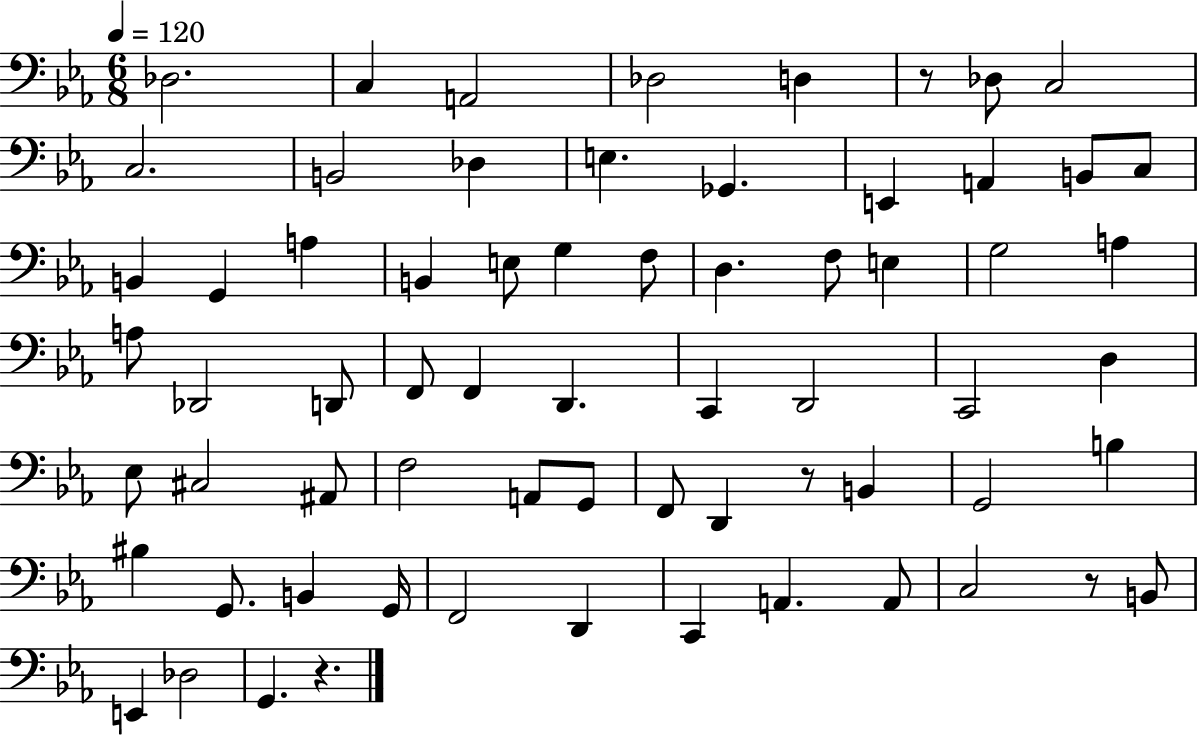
Db3/h. C3/q A2/h Db3/h D3/q R/e Db3/e C3/h C3/h. B2/h Db3/q E3/q. Gb2/q. E2/q A2/q B2/e C3/e B2/q G2/q A3/q B2/q E3/e G3/q F3/e D3/q. F3/e E3/q G3/h A3/q A3/e Db2/h D2/e F2/e F2/q D2/q. C2/q D2/h C2/h D3/q Eb3/e C#3/h A#2/e F3/h A2/e G2/e F2/e D2/q R/e B2/q G2/h B3/q B#3/q G2/e. B2/q G2/s F2/h D2/q C2/q A2/q. A2/e C3/h R/e B2/e E2/q Db3/h G2/q. R/q.